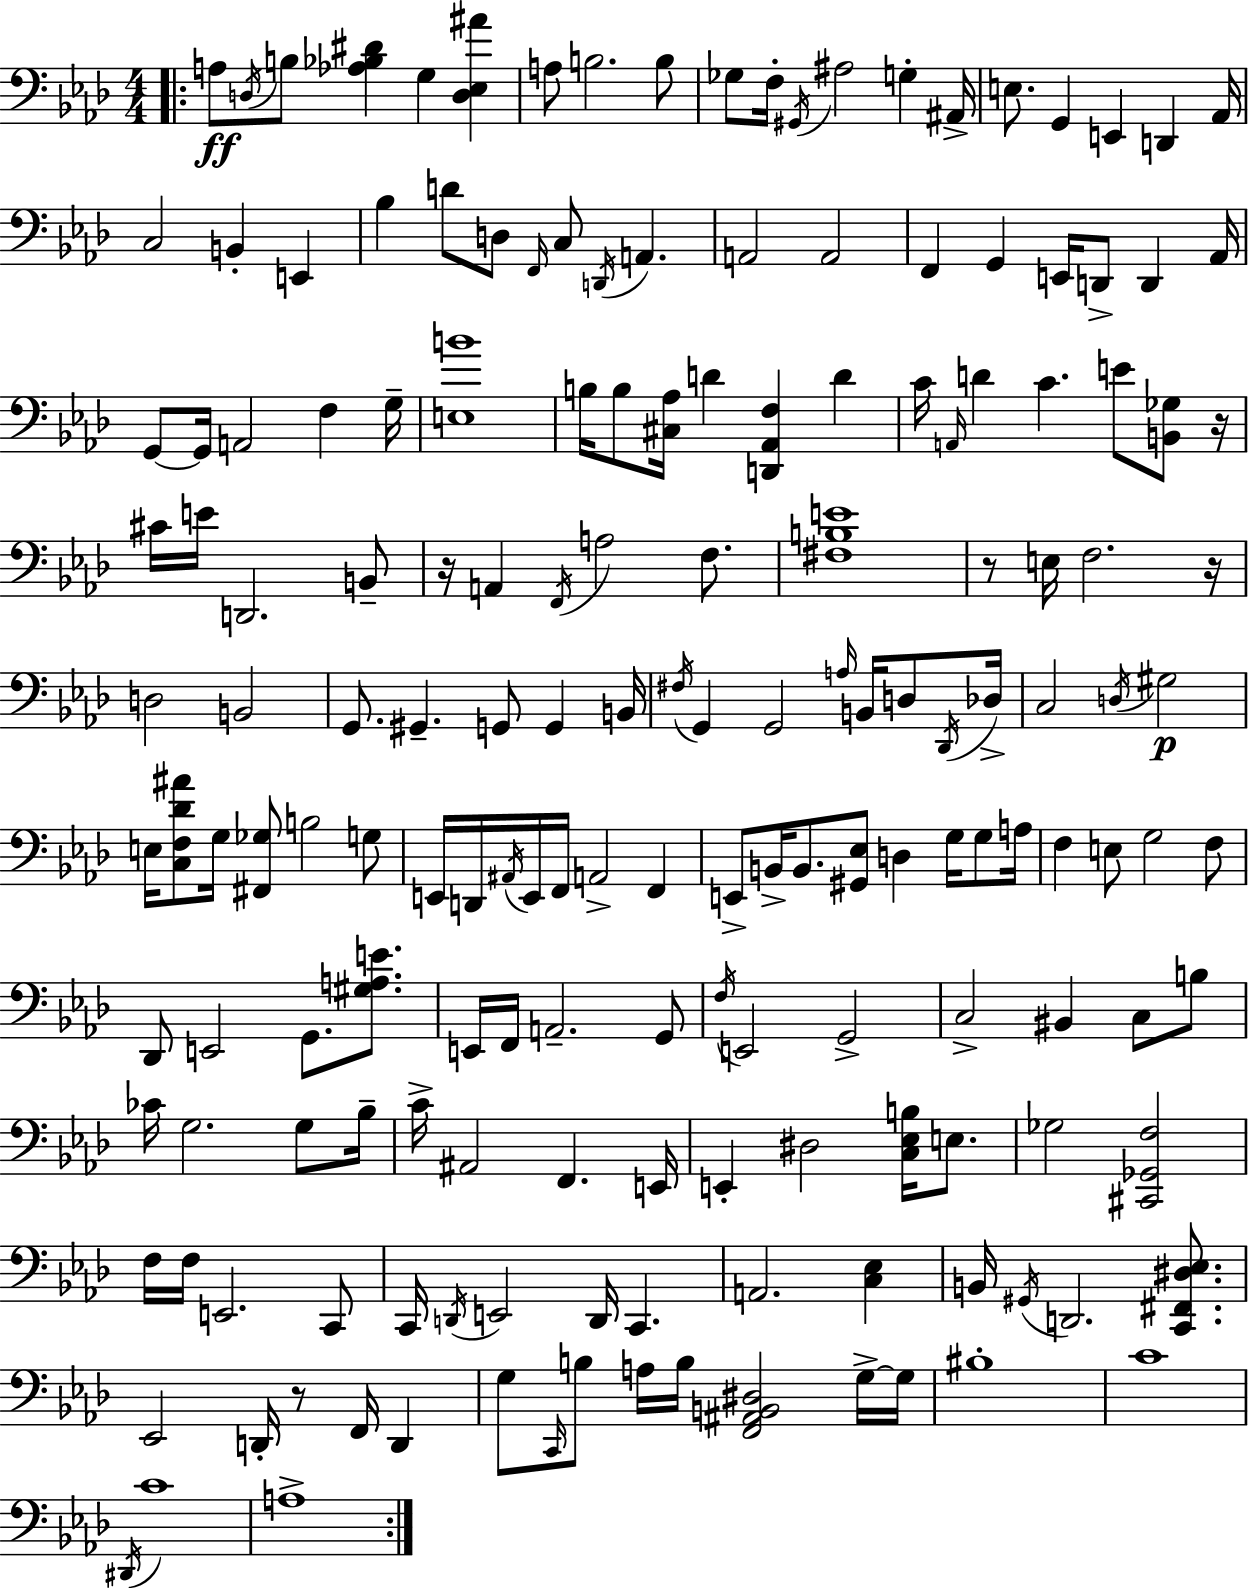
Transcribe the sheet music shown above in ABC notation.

X:1
T:
M:4/4
L:1/8
K:Ab clef=bass
|: !ff!=A, {/=D,/2} =B, [_A,_B,^D]2 G,2 [=D,E,^A]2 | =A, =B,6 =B, | _G, .F,/2 {/^G,,/2} ^A,4 .=G,2 !accent!^A,,/2 | =E,3/2 G,,2 =E,,2 =D,,2 A,,/2 |
C,4 .=B,,2 =E,,2 | B,2 =D =D, {F,,/2} C, {/=D,,/2} =A,,3 | =A,,4 =A,,4 | F,,2 G,,2 =E,,/2 !accent!=D,, =D,,2 A,,/2 |
G,,- G,,/2 =A,,4 F,2 !tenuto!G,/2 | [=E,=B]8 | =B,/2 =B, [^C,A,]/2 =D2 [=D,,A,,F,]2 =D2 | C/2 {=A,,/2} =D2 C3 =E [=B,,_G,] z/2 |
^C/2 =E/2 =D,,6 !tenuto!=B,, | z/2 =A,,2 {/F,,/2} =A,4 F,3/2 | [^F,=B,=E]8 | z =E,/2 F,6 z/2 |
=D,4 =B,,4 | G,,3/2 !tenuto!^G,,3 =G,, =G,,2 =B,,/2 | {/^F,/2} G,,2 G,,4 {=A,/2} =B,,/2 =D, {/_D,,/2} !accent!_D,/2 | C,4 {/=D,/2} !p!^G,4 |
=E,/2 [C,F,D^A] G,/2 [^F,,_G,] =B,4 =G, | =E,,/2 =D,,/2 {/^A,,/2} =E,,/2 F,,/2 !accent!=A,,4 F,,2 | !accent!=E,, !accent!=B,,/2 =B,,3/2 [^G,,_E,] =D,2 =G,/2 =G, =A,/2 | F,2 =E, G,4 F, |
D,, =E,,4 G,,3/2 [^G,=A,=E]3/2 | =E,,/2 F,,/2 !tenuto!=A,,6 G,, | {/F,/2} =E,,4 !accent!G,,4 | !accent!C,4 ^B,,2 C, =B, |
_C/2 G,6 G, !tenuto!B,/2 | !accent!C/2 ^A,,4 F,,3 =E,,/2 | .=E,,2 ^D,4 [C,_E,=B,]/2 =E,3/2 | _G,4 [^C,,_G,,F,]4 |
F,/2 F,/2 =E,,6 C,, | C,,/2 {/=D,,/2} =E,,4 =D,,/2 C,,3 | =A,,6 [C,E,]2 | =B,,/2 {/^G,,/2} =D,,6 [C,,^F,,^D,E,]3/2 |
E,,4 .=D,,/2 z F,,/2 =D,,2 | G, {C,,/2} =B, =A,/2 =B,/2 [F,,^A,,=B,,^D,]4 !accent!G,/2- G,/2 | .^B,8 | C8 |
{/^D,,/2} C8 | !accent!=A,8 :|